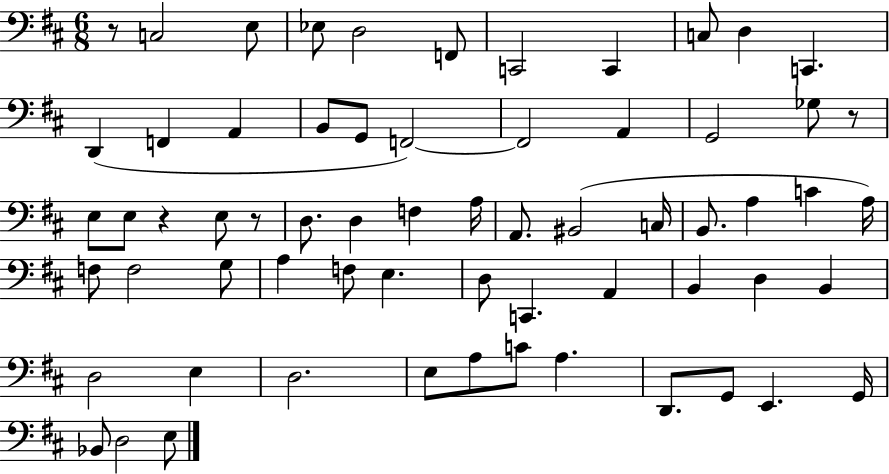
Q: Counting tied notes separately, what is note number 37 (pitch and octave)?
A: G3